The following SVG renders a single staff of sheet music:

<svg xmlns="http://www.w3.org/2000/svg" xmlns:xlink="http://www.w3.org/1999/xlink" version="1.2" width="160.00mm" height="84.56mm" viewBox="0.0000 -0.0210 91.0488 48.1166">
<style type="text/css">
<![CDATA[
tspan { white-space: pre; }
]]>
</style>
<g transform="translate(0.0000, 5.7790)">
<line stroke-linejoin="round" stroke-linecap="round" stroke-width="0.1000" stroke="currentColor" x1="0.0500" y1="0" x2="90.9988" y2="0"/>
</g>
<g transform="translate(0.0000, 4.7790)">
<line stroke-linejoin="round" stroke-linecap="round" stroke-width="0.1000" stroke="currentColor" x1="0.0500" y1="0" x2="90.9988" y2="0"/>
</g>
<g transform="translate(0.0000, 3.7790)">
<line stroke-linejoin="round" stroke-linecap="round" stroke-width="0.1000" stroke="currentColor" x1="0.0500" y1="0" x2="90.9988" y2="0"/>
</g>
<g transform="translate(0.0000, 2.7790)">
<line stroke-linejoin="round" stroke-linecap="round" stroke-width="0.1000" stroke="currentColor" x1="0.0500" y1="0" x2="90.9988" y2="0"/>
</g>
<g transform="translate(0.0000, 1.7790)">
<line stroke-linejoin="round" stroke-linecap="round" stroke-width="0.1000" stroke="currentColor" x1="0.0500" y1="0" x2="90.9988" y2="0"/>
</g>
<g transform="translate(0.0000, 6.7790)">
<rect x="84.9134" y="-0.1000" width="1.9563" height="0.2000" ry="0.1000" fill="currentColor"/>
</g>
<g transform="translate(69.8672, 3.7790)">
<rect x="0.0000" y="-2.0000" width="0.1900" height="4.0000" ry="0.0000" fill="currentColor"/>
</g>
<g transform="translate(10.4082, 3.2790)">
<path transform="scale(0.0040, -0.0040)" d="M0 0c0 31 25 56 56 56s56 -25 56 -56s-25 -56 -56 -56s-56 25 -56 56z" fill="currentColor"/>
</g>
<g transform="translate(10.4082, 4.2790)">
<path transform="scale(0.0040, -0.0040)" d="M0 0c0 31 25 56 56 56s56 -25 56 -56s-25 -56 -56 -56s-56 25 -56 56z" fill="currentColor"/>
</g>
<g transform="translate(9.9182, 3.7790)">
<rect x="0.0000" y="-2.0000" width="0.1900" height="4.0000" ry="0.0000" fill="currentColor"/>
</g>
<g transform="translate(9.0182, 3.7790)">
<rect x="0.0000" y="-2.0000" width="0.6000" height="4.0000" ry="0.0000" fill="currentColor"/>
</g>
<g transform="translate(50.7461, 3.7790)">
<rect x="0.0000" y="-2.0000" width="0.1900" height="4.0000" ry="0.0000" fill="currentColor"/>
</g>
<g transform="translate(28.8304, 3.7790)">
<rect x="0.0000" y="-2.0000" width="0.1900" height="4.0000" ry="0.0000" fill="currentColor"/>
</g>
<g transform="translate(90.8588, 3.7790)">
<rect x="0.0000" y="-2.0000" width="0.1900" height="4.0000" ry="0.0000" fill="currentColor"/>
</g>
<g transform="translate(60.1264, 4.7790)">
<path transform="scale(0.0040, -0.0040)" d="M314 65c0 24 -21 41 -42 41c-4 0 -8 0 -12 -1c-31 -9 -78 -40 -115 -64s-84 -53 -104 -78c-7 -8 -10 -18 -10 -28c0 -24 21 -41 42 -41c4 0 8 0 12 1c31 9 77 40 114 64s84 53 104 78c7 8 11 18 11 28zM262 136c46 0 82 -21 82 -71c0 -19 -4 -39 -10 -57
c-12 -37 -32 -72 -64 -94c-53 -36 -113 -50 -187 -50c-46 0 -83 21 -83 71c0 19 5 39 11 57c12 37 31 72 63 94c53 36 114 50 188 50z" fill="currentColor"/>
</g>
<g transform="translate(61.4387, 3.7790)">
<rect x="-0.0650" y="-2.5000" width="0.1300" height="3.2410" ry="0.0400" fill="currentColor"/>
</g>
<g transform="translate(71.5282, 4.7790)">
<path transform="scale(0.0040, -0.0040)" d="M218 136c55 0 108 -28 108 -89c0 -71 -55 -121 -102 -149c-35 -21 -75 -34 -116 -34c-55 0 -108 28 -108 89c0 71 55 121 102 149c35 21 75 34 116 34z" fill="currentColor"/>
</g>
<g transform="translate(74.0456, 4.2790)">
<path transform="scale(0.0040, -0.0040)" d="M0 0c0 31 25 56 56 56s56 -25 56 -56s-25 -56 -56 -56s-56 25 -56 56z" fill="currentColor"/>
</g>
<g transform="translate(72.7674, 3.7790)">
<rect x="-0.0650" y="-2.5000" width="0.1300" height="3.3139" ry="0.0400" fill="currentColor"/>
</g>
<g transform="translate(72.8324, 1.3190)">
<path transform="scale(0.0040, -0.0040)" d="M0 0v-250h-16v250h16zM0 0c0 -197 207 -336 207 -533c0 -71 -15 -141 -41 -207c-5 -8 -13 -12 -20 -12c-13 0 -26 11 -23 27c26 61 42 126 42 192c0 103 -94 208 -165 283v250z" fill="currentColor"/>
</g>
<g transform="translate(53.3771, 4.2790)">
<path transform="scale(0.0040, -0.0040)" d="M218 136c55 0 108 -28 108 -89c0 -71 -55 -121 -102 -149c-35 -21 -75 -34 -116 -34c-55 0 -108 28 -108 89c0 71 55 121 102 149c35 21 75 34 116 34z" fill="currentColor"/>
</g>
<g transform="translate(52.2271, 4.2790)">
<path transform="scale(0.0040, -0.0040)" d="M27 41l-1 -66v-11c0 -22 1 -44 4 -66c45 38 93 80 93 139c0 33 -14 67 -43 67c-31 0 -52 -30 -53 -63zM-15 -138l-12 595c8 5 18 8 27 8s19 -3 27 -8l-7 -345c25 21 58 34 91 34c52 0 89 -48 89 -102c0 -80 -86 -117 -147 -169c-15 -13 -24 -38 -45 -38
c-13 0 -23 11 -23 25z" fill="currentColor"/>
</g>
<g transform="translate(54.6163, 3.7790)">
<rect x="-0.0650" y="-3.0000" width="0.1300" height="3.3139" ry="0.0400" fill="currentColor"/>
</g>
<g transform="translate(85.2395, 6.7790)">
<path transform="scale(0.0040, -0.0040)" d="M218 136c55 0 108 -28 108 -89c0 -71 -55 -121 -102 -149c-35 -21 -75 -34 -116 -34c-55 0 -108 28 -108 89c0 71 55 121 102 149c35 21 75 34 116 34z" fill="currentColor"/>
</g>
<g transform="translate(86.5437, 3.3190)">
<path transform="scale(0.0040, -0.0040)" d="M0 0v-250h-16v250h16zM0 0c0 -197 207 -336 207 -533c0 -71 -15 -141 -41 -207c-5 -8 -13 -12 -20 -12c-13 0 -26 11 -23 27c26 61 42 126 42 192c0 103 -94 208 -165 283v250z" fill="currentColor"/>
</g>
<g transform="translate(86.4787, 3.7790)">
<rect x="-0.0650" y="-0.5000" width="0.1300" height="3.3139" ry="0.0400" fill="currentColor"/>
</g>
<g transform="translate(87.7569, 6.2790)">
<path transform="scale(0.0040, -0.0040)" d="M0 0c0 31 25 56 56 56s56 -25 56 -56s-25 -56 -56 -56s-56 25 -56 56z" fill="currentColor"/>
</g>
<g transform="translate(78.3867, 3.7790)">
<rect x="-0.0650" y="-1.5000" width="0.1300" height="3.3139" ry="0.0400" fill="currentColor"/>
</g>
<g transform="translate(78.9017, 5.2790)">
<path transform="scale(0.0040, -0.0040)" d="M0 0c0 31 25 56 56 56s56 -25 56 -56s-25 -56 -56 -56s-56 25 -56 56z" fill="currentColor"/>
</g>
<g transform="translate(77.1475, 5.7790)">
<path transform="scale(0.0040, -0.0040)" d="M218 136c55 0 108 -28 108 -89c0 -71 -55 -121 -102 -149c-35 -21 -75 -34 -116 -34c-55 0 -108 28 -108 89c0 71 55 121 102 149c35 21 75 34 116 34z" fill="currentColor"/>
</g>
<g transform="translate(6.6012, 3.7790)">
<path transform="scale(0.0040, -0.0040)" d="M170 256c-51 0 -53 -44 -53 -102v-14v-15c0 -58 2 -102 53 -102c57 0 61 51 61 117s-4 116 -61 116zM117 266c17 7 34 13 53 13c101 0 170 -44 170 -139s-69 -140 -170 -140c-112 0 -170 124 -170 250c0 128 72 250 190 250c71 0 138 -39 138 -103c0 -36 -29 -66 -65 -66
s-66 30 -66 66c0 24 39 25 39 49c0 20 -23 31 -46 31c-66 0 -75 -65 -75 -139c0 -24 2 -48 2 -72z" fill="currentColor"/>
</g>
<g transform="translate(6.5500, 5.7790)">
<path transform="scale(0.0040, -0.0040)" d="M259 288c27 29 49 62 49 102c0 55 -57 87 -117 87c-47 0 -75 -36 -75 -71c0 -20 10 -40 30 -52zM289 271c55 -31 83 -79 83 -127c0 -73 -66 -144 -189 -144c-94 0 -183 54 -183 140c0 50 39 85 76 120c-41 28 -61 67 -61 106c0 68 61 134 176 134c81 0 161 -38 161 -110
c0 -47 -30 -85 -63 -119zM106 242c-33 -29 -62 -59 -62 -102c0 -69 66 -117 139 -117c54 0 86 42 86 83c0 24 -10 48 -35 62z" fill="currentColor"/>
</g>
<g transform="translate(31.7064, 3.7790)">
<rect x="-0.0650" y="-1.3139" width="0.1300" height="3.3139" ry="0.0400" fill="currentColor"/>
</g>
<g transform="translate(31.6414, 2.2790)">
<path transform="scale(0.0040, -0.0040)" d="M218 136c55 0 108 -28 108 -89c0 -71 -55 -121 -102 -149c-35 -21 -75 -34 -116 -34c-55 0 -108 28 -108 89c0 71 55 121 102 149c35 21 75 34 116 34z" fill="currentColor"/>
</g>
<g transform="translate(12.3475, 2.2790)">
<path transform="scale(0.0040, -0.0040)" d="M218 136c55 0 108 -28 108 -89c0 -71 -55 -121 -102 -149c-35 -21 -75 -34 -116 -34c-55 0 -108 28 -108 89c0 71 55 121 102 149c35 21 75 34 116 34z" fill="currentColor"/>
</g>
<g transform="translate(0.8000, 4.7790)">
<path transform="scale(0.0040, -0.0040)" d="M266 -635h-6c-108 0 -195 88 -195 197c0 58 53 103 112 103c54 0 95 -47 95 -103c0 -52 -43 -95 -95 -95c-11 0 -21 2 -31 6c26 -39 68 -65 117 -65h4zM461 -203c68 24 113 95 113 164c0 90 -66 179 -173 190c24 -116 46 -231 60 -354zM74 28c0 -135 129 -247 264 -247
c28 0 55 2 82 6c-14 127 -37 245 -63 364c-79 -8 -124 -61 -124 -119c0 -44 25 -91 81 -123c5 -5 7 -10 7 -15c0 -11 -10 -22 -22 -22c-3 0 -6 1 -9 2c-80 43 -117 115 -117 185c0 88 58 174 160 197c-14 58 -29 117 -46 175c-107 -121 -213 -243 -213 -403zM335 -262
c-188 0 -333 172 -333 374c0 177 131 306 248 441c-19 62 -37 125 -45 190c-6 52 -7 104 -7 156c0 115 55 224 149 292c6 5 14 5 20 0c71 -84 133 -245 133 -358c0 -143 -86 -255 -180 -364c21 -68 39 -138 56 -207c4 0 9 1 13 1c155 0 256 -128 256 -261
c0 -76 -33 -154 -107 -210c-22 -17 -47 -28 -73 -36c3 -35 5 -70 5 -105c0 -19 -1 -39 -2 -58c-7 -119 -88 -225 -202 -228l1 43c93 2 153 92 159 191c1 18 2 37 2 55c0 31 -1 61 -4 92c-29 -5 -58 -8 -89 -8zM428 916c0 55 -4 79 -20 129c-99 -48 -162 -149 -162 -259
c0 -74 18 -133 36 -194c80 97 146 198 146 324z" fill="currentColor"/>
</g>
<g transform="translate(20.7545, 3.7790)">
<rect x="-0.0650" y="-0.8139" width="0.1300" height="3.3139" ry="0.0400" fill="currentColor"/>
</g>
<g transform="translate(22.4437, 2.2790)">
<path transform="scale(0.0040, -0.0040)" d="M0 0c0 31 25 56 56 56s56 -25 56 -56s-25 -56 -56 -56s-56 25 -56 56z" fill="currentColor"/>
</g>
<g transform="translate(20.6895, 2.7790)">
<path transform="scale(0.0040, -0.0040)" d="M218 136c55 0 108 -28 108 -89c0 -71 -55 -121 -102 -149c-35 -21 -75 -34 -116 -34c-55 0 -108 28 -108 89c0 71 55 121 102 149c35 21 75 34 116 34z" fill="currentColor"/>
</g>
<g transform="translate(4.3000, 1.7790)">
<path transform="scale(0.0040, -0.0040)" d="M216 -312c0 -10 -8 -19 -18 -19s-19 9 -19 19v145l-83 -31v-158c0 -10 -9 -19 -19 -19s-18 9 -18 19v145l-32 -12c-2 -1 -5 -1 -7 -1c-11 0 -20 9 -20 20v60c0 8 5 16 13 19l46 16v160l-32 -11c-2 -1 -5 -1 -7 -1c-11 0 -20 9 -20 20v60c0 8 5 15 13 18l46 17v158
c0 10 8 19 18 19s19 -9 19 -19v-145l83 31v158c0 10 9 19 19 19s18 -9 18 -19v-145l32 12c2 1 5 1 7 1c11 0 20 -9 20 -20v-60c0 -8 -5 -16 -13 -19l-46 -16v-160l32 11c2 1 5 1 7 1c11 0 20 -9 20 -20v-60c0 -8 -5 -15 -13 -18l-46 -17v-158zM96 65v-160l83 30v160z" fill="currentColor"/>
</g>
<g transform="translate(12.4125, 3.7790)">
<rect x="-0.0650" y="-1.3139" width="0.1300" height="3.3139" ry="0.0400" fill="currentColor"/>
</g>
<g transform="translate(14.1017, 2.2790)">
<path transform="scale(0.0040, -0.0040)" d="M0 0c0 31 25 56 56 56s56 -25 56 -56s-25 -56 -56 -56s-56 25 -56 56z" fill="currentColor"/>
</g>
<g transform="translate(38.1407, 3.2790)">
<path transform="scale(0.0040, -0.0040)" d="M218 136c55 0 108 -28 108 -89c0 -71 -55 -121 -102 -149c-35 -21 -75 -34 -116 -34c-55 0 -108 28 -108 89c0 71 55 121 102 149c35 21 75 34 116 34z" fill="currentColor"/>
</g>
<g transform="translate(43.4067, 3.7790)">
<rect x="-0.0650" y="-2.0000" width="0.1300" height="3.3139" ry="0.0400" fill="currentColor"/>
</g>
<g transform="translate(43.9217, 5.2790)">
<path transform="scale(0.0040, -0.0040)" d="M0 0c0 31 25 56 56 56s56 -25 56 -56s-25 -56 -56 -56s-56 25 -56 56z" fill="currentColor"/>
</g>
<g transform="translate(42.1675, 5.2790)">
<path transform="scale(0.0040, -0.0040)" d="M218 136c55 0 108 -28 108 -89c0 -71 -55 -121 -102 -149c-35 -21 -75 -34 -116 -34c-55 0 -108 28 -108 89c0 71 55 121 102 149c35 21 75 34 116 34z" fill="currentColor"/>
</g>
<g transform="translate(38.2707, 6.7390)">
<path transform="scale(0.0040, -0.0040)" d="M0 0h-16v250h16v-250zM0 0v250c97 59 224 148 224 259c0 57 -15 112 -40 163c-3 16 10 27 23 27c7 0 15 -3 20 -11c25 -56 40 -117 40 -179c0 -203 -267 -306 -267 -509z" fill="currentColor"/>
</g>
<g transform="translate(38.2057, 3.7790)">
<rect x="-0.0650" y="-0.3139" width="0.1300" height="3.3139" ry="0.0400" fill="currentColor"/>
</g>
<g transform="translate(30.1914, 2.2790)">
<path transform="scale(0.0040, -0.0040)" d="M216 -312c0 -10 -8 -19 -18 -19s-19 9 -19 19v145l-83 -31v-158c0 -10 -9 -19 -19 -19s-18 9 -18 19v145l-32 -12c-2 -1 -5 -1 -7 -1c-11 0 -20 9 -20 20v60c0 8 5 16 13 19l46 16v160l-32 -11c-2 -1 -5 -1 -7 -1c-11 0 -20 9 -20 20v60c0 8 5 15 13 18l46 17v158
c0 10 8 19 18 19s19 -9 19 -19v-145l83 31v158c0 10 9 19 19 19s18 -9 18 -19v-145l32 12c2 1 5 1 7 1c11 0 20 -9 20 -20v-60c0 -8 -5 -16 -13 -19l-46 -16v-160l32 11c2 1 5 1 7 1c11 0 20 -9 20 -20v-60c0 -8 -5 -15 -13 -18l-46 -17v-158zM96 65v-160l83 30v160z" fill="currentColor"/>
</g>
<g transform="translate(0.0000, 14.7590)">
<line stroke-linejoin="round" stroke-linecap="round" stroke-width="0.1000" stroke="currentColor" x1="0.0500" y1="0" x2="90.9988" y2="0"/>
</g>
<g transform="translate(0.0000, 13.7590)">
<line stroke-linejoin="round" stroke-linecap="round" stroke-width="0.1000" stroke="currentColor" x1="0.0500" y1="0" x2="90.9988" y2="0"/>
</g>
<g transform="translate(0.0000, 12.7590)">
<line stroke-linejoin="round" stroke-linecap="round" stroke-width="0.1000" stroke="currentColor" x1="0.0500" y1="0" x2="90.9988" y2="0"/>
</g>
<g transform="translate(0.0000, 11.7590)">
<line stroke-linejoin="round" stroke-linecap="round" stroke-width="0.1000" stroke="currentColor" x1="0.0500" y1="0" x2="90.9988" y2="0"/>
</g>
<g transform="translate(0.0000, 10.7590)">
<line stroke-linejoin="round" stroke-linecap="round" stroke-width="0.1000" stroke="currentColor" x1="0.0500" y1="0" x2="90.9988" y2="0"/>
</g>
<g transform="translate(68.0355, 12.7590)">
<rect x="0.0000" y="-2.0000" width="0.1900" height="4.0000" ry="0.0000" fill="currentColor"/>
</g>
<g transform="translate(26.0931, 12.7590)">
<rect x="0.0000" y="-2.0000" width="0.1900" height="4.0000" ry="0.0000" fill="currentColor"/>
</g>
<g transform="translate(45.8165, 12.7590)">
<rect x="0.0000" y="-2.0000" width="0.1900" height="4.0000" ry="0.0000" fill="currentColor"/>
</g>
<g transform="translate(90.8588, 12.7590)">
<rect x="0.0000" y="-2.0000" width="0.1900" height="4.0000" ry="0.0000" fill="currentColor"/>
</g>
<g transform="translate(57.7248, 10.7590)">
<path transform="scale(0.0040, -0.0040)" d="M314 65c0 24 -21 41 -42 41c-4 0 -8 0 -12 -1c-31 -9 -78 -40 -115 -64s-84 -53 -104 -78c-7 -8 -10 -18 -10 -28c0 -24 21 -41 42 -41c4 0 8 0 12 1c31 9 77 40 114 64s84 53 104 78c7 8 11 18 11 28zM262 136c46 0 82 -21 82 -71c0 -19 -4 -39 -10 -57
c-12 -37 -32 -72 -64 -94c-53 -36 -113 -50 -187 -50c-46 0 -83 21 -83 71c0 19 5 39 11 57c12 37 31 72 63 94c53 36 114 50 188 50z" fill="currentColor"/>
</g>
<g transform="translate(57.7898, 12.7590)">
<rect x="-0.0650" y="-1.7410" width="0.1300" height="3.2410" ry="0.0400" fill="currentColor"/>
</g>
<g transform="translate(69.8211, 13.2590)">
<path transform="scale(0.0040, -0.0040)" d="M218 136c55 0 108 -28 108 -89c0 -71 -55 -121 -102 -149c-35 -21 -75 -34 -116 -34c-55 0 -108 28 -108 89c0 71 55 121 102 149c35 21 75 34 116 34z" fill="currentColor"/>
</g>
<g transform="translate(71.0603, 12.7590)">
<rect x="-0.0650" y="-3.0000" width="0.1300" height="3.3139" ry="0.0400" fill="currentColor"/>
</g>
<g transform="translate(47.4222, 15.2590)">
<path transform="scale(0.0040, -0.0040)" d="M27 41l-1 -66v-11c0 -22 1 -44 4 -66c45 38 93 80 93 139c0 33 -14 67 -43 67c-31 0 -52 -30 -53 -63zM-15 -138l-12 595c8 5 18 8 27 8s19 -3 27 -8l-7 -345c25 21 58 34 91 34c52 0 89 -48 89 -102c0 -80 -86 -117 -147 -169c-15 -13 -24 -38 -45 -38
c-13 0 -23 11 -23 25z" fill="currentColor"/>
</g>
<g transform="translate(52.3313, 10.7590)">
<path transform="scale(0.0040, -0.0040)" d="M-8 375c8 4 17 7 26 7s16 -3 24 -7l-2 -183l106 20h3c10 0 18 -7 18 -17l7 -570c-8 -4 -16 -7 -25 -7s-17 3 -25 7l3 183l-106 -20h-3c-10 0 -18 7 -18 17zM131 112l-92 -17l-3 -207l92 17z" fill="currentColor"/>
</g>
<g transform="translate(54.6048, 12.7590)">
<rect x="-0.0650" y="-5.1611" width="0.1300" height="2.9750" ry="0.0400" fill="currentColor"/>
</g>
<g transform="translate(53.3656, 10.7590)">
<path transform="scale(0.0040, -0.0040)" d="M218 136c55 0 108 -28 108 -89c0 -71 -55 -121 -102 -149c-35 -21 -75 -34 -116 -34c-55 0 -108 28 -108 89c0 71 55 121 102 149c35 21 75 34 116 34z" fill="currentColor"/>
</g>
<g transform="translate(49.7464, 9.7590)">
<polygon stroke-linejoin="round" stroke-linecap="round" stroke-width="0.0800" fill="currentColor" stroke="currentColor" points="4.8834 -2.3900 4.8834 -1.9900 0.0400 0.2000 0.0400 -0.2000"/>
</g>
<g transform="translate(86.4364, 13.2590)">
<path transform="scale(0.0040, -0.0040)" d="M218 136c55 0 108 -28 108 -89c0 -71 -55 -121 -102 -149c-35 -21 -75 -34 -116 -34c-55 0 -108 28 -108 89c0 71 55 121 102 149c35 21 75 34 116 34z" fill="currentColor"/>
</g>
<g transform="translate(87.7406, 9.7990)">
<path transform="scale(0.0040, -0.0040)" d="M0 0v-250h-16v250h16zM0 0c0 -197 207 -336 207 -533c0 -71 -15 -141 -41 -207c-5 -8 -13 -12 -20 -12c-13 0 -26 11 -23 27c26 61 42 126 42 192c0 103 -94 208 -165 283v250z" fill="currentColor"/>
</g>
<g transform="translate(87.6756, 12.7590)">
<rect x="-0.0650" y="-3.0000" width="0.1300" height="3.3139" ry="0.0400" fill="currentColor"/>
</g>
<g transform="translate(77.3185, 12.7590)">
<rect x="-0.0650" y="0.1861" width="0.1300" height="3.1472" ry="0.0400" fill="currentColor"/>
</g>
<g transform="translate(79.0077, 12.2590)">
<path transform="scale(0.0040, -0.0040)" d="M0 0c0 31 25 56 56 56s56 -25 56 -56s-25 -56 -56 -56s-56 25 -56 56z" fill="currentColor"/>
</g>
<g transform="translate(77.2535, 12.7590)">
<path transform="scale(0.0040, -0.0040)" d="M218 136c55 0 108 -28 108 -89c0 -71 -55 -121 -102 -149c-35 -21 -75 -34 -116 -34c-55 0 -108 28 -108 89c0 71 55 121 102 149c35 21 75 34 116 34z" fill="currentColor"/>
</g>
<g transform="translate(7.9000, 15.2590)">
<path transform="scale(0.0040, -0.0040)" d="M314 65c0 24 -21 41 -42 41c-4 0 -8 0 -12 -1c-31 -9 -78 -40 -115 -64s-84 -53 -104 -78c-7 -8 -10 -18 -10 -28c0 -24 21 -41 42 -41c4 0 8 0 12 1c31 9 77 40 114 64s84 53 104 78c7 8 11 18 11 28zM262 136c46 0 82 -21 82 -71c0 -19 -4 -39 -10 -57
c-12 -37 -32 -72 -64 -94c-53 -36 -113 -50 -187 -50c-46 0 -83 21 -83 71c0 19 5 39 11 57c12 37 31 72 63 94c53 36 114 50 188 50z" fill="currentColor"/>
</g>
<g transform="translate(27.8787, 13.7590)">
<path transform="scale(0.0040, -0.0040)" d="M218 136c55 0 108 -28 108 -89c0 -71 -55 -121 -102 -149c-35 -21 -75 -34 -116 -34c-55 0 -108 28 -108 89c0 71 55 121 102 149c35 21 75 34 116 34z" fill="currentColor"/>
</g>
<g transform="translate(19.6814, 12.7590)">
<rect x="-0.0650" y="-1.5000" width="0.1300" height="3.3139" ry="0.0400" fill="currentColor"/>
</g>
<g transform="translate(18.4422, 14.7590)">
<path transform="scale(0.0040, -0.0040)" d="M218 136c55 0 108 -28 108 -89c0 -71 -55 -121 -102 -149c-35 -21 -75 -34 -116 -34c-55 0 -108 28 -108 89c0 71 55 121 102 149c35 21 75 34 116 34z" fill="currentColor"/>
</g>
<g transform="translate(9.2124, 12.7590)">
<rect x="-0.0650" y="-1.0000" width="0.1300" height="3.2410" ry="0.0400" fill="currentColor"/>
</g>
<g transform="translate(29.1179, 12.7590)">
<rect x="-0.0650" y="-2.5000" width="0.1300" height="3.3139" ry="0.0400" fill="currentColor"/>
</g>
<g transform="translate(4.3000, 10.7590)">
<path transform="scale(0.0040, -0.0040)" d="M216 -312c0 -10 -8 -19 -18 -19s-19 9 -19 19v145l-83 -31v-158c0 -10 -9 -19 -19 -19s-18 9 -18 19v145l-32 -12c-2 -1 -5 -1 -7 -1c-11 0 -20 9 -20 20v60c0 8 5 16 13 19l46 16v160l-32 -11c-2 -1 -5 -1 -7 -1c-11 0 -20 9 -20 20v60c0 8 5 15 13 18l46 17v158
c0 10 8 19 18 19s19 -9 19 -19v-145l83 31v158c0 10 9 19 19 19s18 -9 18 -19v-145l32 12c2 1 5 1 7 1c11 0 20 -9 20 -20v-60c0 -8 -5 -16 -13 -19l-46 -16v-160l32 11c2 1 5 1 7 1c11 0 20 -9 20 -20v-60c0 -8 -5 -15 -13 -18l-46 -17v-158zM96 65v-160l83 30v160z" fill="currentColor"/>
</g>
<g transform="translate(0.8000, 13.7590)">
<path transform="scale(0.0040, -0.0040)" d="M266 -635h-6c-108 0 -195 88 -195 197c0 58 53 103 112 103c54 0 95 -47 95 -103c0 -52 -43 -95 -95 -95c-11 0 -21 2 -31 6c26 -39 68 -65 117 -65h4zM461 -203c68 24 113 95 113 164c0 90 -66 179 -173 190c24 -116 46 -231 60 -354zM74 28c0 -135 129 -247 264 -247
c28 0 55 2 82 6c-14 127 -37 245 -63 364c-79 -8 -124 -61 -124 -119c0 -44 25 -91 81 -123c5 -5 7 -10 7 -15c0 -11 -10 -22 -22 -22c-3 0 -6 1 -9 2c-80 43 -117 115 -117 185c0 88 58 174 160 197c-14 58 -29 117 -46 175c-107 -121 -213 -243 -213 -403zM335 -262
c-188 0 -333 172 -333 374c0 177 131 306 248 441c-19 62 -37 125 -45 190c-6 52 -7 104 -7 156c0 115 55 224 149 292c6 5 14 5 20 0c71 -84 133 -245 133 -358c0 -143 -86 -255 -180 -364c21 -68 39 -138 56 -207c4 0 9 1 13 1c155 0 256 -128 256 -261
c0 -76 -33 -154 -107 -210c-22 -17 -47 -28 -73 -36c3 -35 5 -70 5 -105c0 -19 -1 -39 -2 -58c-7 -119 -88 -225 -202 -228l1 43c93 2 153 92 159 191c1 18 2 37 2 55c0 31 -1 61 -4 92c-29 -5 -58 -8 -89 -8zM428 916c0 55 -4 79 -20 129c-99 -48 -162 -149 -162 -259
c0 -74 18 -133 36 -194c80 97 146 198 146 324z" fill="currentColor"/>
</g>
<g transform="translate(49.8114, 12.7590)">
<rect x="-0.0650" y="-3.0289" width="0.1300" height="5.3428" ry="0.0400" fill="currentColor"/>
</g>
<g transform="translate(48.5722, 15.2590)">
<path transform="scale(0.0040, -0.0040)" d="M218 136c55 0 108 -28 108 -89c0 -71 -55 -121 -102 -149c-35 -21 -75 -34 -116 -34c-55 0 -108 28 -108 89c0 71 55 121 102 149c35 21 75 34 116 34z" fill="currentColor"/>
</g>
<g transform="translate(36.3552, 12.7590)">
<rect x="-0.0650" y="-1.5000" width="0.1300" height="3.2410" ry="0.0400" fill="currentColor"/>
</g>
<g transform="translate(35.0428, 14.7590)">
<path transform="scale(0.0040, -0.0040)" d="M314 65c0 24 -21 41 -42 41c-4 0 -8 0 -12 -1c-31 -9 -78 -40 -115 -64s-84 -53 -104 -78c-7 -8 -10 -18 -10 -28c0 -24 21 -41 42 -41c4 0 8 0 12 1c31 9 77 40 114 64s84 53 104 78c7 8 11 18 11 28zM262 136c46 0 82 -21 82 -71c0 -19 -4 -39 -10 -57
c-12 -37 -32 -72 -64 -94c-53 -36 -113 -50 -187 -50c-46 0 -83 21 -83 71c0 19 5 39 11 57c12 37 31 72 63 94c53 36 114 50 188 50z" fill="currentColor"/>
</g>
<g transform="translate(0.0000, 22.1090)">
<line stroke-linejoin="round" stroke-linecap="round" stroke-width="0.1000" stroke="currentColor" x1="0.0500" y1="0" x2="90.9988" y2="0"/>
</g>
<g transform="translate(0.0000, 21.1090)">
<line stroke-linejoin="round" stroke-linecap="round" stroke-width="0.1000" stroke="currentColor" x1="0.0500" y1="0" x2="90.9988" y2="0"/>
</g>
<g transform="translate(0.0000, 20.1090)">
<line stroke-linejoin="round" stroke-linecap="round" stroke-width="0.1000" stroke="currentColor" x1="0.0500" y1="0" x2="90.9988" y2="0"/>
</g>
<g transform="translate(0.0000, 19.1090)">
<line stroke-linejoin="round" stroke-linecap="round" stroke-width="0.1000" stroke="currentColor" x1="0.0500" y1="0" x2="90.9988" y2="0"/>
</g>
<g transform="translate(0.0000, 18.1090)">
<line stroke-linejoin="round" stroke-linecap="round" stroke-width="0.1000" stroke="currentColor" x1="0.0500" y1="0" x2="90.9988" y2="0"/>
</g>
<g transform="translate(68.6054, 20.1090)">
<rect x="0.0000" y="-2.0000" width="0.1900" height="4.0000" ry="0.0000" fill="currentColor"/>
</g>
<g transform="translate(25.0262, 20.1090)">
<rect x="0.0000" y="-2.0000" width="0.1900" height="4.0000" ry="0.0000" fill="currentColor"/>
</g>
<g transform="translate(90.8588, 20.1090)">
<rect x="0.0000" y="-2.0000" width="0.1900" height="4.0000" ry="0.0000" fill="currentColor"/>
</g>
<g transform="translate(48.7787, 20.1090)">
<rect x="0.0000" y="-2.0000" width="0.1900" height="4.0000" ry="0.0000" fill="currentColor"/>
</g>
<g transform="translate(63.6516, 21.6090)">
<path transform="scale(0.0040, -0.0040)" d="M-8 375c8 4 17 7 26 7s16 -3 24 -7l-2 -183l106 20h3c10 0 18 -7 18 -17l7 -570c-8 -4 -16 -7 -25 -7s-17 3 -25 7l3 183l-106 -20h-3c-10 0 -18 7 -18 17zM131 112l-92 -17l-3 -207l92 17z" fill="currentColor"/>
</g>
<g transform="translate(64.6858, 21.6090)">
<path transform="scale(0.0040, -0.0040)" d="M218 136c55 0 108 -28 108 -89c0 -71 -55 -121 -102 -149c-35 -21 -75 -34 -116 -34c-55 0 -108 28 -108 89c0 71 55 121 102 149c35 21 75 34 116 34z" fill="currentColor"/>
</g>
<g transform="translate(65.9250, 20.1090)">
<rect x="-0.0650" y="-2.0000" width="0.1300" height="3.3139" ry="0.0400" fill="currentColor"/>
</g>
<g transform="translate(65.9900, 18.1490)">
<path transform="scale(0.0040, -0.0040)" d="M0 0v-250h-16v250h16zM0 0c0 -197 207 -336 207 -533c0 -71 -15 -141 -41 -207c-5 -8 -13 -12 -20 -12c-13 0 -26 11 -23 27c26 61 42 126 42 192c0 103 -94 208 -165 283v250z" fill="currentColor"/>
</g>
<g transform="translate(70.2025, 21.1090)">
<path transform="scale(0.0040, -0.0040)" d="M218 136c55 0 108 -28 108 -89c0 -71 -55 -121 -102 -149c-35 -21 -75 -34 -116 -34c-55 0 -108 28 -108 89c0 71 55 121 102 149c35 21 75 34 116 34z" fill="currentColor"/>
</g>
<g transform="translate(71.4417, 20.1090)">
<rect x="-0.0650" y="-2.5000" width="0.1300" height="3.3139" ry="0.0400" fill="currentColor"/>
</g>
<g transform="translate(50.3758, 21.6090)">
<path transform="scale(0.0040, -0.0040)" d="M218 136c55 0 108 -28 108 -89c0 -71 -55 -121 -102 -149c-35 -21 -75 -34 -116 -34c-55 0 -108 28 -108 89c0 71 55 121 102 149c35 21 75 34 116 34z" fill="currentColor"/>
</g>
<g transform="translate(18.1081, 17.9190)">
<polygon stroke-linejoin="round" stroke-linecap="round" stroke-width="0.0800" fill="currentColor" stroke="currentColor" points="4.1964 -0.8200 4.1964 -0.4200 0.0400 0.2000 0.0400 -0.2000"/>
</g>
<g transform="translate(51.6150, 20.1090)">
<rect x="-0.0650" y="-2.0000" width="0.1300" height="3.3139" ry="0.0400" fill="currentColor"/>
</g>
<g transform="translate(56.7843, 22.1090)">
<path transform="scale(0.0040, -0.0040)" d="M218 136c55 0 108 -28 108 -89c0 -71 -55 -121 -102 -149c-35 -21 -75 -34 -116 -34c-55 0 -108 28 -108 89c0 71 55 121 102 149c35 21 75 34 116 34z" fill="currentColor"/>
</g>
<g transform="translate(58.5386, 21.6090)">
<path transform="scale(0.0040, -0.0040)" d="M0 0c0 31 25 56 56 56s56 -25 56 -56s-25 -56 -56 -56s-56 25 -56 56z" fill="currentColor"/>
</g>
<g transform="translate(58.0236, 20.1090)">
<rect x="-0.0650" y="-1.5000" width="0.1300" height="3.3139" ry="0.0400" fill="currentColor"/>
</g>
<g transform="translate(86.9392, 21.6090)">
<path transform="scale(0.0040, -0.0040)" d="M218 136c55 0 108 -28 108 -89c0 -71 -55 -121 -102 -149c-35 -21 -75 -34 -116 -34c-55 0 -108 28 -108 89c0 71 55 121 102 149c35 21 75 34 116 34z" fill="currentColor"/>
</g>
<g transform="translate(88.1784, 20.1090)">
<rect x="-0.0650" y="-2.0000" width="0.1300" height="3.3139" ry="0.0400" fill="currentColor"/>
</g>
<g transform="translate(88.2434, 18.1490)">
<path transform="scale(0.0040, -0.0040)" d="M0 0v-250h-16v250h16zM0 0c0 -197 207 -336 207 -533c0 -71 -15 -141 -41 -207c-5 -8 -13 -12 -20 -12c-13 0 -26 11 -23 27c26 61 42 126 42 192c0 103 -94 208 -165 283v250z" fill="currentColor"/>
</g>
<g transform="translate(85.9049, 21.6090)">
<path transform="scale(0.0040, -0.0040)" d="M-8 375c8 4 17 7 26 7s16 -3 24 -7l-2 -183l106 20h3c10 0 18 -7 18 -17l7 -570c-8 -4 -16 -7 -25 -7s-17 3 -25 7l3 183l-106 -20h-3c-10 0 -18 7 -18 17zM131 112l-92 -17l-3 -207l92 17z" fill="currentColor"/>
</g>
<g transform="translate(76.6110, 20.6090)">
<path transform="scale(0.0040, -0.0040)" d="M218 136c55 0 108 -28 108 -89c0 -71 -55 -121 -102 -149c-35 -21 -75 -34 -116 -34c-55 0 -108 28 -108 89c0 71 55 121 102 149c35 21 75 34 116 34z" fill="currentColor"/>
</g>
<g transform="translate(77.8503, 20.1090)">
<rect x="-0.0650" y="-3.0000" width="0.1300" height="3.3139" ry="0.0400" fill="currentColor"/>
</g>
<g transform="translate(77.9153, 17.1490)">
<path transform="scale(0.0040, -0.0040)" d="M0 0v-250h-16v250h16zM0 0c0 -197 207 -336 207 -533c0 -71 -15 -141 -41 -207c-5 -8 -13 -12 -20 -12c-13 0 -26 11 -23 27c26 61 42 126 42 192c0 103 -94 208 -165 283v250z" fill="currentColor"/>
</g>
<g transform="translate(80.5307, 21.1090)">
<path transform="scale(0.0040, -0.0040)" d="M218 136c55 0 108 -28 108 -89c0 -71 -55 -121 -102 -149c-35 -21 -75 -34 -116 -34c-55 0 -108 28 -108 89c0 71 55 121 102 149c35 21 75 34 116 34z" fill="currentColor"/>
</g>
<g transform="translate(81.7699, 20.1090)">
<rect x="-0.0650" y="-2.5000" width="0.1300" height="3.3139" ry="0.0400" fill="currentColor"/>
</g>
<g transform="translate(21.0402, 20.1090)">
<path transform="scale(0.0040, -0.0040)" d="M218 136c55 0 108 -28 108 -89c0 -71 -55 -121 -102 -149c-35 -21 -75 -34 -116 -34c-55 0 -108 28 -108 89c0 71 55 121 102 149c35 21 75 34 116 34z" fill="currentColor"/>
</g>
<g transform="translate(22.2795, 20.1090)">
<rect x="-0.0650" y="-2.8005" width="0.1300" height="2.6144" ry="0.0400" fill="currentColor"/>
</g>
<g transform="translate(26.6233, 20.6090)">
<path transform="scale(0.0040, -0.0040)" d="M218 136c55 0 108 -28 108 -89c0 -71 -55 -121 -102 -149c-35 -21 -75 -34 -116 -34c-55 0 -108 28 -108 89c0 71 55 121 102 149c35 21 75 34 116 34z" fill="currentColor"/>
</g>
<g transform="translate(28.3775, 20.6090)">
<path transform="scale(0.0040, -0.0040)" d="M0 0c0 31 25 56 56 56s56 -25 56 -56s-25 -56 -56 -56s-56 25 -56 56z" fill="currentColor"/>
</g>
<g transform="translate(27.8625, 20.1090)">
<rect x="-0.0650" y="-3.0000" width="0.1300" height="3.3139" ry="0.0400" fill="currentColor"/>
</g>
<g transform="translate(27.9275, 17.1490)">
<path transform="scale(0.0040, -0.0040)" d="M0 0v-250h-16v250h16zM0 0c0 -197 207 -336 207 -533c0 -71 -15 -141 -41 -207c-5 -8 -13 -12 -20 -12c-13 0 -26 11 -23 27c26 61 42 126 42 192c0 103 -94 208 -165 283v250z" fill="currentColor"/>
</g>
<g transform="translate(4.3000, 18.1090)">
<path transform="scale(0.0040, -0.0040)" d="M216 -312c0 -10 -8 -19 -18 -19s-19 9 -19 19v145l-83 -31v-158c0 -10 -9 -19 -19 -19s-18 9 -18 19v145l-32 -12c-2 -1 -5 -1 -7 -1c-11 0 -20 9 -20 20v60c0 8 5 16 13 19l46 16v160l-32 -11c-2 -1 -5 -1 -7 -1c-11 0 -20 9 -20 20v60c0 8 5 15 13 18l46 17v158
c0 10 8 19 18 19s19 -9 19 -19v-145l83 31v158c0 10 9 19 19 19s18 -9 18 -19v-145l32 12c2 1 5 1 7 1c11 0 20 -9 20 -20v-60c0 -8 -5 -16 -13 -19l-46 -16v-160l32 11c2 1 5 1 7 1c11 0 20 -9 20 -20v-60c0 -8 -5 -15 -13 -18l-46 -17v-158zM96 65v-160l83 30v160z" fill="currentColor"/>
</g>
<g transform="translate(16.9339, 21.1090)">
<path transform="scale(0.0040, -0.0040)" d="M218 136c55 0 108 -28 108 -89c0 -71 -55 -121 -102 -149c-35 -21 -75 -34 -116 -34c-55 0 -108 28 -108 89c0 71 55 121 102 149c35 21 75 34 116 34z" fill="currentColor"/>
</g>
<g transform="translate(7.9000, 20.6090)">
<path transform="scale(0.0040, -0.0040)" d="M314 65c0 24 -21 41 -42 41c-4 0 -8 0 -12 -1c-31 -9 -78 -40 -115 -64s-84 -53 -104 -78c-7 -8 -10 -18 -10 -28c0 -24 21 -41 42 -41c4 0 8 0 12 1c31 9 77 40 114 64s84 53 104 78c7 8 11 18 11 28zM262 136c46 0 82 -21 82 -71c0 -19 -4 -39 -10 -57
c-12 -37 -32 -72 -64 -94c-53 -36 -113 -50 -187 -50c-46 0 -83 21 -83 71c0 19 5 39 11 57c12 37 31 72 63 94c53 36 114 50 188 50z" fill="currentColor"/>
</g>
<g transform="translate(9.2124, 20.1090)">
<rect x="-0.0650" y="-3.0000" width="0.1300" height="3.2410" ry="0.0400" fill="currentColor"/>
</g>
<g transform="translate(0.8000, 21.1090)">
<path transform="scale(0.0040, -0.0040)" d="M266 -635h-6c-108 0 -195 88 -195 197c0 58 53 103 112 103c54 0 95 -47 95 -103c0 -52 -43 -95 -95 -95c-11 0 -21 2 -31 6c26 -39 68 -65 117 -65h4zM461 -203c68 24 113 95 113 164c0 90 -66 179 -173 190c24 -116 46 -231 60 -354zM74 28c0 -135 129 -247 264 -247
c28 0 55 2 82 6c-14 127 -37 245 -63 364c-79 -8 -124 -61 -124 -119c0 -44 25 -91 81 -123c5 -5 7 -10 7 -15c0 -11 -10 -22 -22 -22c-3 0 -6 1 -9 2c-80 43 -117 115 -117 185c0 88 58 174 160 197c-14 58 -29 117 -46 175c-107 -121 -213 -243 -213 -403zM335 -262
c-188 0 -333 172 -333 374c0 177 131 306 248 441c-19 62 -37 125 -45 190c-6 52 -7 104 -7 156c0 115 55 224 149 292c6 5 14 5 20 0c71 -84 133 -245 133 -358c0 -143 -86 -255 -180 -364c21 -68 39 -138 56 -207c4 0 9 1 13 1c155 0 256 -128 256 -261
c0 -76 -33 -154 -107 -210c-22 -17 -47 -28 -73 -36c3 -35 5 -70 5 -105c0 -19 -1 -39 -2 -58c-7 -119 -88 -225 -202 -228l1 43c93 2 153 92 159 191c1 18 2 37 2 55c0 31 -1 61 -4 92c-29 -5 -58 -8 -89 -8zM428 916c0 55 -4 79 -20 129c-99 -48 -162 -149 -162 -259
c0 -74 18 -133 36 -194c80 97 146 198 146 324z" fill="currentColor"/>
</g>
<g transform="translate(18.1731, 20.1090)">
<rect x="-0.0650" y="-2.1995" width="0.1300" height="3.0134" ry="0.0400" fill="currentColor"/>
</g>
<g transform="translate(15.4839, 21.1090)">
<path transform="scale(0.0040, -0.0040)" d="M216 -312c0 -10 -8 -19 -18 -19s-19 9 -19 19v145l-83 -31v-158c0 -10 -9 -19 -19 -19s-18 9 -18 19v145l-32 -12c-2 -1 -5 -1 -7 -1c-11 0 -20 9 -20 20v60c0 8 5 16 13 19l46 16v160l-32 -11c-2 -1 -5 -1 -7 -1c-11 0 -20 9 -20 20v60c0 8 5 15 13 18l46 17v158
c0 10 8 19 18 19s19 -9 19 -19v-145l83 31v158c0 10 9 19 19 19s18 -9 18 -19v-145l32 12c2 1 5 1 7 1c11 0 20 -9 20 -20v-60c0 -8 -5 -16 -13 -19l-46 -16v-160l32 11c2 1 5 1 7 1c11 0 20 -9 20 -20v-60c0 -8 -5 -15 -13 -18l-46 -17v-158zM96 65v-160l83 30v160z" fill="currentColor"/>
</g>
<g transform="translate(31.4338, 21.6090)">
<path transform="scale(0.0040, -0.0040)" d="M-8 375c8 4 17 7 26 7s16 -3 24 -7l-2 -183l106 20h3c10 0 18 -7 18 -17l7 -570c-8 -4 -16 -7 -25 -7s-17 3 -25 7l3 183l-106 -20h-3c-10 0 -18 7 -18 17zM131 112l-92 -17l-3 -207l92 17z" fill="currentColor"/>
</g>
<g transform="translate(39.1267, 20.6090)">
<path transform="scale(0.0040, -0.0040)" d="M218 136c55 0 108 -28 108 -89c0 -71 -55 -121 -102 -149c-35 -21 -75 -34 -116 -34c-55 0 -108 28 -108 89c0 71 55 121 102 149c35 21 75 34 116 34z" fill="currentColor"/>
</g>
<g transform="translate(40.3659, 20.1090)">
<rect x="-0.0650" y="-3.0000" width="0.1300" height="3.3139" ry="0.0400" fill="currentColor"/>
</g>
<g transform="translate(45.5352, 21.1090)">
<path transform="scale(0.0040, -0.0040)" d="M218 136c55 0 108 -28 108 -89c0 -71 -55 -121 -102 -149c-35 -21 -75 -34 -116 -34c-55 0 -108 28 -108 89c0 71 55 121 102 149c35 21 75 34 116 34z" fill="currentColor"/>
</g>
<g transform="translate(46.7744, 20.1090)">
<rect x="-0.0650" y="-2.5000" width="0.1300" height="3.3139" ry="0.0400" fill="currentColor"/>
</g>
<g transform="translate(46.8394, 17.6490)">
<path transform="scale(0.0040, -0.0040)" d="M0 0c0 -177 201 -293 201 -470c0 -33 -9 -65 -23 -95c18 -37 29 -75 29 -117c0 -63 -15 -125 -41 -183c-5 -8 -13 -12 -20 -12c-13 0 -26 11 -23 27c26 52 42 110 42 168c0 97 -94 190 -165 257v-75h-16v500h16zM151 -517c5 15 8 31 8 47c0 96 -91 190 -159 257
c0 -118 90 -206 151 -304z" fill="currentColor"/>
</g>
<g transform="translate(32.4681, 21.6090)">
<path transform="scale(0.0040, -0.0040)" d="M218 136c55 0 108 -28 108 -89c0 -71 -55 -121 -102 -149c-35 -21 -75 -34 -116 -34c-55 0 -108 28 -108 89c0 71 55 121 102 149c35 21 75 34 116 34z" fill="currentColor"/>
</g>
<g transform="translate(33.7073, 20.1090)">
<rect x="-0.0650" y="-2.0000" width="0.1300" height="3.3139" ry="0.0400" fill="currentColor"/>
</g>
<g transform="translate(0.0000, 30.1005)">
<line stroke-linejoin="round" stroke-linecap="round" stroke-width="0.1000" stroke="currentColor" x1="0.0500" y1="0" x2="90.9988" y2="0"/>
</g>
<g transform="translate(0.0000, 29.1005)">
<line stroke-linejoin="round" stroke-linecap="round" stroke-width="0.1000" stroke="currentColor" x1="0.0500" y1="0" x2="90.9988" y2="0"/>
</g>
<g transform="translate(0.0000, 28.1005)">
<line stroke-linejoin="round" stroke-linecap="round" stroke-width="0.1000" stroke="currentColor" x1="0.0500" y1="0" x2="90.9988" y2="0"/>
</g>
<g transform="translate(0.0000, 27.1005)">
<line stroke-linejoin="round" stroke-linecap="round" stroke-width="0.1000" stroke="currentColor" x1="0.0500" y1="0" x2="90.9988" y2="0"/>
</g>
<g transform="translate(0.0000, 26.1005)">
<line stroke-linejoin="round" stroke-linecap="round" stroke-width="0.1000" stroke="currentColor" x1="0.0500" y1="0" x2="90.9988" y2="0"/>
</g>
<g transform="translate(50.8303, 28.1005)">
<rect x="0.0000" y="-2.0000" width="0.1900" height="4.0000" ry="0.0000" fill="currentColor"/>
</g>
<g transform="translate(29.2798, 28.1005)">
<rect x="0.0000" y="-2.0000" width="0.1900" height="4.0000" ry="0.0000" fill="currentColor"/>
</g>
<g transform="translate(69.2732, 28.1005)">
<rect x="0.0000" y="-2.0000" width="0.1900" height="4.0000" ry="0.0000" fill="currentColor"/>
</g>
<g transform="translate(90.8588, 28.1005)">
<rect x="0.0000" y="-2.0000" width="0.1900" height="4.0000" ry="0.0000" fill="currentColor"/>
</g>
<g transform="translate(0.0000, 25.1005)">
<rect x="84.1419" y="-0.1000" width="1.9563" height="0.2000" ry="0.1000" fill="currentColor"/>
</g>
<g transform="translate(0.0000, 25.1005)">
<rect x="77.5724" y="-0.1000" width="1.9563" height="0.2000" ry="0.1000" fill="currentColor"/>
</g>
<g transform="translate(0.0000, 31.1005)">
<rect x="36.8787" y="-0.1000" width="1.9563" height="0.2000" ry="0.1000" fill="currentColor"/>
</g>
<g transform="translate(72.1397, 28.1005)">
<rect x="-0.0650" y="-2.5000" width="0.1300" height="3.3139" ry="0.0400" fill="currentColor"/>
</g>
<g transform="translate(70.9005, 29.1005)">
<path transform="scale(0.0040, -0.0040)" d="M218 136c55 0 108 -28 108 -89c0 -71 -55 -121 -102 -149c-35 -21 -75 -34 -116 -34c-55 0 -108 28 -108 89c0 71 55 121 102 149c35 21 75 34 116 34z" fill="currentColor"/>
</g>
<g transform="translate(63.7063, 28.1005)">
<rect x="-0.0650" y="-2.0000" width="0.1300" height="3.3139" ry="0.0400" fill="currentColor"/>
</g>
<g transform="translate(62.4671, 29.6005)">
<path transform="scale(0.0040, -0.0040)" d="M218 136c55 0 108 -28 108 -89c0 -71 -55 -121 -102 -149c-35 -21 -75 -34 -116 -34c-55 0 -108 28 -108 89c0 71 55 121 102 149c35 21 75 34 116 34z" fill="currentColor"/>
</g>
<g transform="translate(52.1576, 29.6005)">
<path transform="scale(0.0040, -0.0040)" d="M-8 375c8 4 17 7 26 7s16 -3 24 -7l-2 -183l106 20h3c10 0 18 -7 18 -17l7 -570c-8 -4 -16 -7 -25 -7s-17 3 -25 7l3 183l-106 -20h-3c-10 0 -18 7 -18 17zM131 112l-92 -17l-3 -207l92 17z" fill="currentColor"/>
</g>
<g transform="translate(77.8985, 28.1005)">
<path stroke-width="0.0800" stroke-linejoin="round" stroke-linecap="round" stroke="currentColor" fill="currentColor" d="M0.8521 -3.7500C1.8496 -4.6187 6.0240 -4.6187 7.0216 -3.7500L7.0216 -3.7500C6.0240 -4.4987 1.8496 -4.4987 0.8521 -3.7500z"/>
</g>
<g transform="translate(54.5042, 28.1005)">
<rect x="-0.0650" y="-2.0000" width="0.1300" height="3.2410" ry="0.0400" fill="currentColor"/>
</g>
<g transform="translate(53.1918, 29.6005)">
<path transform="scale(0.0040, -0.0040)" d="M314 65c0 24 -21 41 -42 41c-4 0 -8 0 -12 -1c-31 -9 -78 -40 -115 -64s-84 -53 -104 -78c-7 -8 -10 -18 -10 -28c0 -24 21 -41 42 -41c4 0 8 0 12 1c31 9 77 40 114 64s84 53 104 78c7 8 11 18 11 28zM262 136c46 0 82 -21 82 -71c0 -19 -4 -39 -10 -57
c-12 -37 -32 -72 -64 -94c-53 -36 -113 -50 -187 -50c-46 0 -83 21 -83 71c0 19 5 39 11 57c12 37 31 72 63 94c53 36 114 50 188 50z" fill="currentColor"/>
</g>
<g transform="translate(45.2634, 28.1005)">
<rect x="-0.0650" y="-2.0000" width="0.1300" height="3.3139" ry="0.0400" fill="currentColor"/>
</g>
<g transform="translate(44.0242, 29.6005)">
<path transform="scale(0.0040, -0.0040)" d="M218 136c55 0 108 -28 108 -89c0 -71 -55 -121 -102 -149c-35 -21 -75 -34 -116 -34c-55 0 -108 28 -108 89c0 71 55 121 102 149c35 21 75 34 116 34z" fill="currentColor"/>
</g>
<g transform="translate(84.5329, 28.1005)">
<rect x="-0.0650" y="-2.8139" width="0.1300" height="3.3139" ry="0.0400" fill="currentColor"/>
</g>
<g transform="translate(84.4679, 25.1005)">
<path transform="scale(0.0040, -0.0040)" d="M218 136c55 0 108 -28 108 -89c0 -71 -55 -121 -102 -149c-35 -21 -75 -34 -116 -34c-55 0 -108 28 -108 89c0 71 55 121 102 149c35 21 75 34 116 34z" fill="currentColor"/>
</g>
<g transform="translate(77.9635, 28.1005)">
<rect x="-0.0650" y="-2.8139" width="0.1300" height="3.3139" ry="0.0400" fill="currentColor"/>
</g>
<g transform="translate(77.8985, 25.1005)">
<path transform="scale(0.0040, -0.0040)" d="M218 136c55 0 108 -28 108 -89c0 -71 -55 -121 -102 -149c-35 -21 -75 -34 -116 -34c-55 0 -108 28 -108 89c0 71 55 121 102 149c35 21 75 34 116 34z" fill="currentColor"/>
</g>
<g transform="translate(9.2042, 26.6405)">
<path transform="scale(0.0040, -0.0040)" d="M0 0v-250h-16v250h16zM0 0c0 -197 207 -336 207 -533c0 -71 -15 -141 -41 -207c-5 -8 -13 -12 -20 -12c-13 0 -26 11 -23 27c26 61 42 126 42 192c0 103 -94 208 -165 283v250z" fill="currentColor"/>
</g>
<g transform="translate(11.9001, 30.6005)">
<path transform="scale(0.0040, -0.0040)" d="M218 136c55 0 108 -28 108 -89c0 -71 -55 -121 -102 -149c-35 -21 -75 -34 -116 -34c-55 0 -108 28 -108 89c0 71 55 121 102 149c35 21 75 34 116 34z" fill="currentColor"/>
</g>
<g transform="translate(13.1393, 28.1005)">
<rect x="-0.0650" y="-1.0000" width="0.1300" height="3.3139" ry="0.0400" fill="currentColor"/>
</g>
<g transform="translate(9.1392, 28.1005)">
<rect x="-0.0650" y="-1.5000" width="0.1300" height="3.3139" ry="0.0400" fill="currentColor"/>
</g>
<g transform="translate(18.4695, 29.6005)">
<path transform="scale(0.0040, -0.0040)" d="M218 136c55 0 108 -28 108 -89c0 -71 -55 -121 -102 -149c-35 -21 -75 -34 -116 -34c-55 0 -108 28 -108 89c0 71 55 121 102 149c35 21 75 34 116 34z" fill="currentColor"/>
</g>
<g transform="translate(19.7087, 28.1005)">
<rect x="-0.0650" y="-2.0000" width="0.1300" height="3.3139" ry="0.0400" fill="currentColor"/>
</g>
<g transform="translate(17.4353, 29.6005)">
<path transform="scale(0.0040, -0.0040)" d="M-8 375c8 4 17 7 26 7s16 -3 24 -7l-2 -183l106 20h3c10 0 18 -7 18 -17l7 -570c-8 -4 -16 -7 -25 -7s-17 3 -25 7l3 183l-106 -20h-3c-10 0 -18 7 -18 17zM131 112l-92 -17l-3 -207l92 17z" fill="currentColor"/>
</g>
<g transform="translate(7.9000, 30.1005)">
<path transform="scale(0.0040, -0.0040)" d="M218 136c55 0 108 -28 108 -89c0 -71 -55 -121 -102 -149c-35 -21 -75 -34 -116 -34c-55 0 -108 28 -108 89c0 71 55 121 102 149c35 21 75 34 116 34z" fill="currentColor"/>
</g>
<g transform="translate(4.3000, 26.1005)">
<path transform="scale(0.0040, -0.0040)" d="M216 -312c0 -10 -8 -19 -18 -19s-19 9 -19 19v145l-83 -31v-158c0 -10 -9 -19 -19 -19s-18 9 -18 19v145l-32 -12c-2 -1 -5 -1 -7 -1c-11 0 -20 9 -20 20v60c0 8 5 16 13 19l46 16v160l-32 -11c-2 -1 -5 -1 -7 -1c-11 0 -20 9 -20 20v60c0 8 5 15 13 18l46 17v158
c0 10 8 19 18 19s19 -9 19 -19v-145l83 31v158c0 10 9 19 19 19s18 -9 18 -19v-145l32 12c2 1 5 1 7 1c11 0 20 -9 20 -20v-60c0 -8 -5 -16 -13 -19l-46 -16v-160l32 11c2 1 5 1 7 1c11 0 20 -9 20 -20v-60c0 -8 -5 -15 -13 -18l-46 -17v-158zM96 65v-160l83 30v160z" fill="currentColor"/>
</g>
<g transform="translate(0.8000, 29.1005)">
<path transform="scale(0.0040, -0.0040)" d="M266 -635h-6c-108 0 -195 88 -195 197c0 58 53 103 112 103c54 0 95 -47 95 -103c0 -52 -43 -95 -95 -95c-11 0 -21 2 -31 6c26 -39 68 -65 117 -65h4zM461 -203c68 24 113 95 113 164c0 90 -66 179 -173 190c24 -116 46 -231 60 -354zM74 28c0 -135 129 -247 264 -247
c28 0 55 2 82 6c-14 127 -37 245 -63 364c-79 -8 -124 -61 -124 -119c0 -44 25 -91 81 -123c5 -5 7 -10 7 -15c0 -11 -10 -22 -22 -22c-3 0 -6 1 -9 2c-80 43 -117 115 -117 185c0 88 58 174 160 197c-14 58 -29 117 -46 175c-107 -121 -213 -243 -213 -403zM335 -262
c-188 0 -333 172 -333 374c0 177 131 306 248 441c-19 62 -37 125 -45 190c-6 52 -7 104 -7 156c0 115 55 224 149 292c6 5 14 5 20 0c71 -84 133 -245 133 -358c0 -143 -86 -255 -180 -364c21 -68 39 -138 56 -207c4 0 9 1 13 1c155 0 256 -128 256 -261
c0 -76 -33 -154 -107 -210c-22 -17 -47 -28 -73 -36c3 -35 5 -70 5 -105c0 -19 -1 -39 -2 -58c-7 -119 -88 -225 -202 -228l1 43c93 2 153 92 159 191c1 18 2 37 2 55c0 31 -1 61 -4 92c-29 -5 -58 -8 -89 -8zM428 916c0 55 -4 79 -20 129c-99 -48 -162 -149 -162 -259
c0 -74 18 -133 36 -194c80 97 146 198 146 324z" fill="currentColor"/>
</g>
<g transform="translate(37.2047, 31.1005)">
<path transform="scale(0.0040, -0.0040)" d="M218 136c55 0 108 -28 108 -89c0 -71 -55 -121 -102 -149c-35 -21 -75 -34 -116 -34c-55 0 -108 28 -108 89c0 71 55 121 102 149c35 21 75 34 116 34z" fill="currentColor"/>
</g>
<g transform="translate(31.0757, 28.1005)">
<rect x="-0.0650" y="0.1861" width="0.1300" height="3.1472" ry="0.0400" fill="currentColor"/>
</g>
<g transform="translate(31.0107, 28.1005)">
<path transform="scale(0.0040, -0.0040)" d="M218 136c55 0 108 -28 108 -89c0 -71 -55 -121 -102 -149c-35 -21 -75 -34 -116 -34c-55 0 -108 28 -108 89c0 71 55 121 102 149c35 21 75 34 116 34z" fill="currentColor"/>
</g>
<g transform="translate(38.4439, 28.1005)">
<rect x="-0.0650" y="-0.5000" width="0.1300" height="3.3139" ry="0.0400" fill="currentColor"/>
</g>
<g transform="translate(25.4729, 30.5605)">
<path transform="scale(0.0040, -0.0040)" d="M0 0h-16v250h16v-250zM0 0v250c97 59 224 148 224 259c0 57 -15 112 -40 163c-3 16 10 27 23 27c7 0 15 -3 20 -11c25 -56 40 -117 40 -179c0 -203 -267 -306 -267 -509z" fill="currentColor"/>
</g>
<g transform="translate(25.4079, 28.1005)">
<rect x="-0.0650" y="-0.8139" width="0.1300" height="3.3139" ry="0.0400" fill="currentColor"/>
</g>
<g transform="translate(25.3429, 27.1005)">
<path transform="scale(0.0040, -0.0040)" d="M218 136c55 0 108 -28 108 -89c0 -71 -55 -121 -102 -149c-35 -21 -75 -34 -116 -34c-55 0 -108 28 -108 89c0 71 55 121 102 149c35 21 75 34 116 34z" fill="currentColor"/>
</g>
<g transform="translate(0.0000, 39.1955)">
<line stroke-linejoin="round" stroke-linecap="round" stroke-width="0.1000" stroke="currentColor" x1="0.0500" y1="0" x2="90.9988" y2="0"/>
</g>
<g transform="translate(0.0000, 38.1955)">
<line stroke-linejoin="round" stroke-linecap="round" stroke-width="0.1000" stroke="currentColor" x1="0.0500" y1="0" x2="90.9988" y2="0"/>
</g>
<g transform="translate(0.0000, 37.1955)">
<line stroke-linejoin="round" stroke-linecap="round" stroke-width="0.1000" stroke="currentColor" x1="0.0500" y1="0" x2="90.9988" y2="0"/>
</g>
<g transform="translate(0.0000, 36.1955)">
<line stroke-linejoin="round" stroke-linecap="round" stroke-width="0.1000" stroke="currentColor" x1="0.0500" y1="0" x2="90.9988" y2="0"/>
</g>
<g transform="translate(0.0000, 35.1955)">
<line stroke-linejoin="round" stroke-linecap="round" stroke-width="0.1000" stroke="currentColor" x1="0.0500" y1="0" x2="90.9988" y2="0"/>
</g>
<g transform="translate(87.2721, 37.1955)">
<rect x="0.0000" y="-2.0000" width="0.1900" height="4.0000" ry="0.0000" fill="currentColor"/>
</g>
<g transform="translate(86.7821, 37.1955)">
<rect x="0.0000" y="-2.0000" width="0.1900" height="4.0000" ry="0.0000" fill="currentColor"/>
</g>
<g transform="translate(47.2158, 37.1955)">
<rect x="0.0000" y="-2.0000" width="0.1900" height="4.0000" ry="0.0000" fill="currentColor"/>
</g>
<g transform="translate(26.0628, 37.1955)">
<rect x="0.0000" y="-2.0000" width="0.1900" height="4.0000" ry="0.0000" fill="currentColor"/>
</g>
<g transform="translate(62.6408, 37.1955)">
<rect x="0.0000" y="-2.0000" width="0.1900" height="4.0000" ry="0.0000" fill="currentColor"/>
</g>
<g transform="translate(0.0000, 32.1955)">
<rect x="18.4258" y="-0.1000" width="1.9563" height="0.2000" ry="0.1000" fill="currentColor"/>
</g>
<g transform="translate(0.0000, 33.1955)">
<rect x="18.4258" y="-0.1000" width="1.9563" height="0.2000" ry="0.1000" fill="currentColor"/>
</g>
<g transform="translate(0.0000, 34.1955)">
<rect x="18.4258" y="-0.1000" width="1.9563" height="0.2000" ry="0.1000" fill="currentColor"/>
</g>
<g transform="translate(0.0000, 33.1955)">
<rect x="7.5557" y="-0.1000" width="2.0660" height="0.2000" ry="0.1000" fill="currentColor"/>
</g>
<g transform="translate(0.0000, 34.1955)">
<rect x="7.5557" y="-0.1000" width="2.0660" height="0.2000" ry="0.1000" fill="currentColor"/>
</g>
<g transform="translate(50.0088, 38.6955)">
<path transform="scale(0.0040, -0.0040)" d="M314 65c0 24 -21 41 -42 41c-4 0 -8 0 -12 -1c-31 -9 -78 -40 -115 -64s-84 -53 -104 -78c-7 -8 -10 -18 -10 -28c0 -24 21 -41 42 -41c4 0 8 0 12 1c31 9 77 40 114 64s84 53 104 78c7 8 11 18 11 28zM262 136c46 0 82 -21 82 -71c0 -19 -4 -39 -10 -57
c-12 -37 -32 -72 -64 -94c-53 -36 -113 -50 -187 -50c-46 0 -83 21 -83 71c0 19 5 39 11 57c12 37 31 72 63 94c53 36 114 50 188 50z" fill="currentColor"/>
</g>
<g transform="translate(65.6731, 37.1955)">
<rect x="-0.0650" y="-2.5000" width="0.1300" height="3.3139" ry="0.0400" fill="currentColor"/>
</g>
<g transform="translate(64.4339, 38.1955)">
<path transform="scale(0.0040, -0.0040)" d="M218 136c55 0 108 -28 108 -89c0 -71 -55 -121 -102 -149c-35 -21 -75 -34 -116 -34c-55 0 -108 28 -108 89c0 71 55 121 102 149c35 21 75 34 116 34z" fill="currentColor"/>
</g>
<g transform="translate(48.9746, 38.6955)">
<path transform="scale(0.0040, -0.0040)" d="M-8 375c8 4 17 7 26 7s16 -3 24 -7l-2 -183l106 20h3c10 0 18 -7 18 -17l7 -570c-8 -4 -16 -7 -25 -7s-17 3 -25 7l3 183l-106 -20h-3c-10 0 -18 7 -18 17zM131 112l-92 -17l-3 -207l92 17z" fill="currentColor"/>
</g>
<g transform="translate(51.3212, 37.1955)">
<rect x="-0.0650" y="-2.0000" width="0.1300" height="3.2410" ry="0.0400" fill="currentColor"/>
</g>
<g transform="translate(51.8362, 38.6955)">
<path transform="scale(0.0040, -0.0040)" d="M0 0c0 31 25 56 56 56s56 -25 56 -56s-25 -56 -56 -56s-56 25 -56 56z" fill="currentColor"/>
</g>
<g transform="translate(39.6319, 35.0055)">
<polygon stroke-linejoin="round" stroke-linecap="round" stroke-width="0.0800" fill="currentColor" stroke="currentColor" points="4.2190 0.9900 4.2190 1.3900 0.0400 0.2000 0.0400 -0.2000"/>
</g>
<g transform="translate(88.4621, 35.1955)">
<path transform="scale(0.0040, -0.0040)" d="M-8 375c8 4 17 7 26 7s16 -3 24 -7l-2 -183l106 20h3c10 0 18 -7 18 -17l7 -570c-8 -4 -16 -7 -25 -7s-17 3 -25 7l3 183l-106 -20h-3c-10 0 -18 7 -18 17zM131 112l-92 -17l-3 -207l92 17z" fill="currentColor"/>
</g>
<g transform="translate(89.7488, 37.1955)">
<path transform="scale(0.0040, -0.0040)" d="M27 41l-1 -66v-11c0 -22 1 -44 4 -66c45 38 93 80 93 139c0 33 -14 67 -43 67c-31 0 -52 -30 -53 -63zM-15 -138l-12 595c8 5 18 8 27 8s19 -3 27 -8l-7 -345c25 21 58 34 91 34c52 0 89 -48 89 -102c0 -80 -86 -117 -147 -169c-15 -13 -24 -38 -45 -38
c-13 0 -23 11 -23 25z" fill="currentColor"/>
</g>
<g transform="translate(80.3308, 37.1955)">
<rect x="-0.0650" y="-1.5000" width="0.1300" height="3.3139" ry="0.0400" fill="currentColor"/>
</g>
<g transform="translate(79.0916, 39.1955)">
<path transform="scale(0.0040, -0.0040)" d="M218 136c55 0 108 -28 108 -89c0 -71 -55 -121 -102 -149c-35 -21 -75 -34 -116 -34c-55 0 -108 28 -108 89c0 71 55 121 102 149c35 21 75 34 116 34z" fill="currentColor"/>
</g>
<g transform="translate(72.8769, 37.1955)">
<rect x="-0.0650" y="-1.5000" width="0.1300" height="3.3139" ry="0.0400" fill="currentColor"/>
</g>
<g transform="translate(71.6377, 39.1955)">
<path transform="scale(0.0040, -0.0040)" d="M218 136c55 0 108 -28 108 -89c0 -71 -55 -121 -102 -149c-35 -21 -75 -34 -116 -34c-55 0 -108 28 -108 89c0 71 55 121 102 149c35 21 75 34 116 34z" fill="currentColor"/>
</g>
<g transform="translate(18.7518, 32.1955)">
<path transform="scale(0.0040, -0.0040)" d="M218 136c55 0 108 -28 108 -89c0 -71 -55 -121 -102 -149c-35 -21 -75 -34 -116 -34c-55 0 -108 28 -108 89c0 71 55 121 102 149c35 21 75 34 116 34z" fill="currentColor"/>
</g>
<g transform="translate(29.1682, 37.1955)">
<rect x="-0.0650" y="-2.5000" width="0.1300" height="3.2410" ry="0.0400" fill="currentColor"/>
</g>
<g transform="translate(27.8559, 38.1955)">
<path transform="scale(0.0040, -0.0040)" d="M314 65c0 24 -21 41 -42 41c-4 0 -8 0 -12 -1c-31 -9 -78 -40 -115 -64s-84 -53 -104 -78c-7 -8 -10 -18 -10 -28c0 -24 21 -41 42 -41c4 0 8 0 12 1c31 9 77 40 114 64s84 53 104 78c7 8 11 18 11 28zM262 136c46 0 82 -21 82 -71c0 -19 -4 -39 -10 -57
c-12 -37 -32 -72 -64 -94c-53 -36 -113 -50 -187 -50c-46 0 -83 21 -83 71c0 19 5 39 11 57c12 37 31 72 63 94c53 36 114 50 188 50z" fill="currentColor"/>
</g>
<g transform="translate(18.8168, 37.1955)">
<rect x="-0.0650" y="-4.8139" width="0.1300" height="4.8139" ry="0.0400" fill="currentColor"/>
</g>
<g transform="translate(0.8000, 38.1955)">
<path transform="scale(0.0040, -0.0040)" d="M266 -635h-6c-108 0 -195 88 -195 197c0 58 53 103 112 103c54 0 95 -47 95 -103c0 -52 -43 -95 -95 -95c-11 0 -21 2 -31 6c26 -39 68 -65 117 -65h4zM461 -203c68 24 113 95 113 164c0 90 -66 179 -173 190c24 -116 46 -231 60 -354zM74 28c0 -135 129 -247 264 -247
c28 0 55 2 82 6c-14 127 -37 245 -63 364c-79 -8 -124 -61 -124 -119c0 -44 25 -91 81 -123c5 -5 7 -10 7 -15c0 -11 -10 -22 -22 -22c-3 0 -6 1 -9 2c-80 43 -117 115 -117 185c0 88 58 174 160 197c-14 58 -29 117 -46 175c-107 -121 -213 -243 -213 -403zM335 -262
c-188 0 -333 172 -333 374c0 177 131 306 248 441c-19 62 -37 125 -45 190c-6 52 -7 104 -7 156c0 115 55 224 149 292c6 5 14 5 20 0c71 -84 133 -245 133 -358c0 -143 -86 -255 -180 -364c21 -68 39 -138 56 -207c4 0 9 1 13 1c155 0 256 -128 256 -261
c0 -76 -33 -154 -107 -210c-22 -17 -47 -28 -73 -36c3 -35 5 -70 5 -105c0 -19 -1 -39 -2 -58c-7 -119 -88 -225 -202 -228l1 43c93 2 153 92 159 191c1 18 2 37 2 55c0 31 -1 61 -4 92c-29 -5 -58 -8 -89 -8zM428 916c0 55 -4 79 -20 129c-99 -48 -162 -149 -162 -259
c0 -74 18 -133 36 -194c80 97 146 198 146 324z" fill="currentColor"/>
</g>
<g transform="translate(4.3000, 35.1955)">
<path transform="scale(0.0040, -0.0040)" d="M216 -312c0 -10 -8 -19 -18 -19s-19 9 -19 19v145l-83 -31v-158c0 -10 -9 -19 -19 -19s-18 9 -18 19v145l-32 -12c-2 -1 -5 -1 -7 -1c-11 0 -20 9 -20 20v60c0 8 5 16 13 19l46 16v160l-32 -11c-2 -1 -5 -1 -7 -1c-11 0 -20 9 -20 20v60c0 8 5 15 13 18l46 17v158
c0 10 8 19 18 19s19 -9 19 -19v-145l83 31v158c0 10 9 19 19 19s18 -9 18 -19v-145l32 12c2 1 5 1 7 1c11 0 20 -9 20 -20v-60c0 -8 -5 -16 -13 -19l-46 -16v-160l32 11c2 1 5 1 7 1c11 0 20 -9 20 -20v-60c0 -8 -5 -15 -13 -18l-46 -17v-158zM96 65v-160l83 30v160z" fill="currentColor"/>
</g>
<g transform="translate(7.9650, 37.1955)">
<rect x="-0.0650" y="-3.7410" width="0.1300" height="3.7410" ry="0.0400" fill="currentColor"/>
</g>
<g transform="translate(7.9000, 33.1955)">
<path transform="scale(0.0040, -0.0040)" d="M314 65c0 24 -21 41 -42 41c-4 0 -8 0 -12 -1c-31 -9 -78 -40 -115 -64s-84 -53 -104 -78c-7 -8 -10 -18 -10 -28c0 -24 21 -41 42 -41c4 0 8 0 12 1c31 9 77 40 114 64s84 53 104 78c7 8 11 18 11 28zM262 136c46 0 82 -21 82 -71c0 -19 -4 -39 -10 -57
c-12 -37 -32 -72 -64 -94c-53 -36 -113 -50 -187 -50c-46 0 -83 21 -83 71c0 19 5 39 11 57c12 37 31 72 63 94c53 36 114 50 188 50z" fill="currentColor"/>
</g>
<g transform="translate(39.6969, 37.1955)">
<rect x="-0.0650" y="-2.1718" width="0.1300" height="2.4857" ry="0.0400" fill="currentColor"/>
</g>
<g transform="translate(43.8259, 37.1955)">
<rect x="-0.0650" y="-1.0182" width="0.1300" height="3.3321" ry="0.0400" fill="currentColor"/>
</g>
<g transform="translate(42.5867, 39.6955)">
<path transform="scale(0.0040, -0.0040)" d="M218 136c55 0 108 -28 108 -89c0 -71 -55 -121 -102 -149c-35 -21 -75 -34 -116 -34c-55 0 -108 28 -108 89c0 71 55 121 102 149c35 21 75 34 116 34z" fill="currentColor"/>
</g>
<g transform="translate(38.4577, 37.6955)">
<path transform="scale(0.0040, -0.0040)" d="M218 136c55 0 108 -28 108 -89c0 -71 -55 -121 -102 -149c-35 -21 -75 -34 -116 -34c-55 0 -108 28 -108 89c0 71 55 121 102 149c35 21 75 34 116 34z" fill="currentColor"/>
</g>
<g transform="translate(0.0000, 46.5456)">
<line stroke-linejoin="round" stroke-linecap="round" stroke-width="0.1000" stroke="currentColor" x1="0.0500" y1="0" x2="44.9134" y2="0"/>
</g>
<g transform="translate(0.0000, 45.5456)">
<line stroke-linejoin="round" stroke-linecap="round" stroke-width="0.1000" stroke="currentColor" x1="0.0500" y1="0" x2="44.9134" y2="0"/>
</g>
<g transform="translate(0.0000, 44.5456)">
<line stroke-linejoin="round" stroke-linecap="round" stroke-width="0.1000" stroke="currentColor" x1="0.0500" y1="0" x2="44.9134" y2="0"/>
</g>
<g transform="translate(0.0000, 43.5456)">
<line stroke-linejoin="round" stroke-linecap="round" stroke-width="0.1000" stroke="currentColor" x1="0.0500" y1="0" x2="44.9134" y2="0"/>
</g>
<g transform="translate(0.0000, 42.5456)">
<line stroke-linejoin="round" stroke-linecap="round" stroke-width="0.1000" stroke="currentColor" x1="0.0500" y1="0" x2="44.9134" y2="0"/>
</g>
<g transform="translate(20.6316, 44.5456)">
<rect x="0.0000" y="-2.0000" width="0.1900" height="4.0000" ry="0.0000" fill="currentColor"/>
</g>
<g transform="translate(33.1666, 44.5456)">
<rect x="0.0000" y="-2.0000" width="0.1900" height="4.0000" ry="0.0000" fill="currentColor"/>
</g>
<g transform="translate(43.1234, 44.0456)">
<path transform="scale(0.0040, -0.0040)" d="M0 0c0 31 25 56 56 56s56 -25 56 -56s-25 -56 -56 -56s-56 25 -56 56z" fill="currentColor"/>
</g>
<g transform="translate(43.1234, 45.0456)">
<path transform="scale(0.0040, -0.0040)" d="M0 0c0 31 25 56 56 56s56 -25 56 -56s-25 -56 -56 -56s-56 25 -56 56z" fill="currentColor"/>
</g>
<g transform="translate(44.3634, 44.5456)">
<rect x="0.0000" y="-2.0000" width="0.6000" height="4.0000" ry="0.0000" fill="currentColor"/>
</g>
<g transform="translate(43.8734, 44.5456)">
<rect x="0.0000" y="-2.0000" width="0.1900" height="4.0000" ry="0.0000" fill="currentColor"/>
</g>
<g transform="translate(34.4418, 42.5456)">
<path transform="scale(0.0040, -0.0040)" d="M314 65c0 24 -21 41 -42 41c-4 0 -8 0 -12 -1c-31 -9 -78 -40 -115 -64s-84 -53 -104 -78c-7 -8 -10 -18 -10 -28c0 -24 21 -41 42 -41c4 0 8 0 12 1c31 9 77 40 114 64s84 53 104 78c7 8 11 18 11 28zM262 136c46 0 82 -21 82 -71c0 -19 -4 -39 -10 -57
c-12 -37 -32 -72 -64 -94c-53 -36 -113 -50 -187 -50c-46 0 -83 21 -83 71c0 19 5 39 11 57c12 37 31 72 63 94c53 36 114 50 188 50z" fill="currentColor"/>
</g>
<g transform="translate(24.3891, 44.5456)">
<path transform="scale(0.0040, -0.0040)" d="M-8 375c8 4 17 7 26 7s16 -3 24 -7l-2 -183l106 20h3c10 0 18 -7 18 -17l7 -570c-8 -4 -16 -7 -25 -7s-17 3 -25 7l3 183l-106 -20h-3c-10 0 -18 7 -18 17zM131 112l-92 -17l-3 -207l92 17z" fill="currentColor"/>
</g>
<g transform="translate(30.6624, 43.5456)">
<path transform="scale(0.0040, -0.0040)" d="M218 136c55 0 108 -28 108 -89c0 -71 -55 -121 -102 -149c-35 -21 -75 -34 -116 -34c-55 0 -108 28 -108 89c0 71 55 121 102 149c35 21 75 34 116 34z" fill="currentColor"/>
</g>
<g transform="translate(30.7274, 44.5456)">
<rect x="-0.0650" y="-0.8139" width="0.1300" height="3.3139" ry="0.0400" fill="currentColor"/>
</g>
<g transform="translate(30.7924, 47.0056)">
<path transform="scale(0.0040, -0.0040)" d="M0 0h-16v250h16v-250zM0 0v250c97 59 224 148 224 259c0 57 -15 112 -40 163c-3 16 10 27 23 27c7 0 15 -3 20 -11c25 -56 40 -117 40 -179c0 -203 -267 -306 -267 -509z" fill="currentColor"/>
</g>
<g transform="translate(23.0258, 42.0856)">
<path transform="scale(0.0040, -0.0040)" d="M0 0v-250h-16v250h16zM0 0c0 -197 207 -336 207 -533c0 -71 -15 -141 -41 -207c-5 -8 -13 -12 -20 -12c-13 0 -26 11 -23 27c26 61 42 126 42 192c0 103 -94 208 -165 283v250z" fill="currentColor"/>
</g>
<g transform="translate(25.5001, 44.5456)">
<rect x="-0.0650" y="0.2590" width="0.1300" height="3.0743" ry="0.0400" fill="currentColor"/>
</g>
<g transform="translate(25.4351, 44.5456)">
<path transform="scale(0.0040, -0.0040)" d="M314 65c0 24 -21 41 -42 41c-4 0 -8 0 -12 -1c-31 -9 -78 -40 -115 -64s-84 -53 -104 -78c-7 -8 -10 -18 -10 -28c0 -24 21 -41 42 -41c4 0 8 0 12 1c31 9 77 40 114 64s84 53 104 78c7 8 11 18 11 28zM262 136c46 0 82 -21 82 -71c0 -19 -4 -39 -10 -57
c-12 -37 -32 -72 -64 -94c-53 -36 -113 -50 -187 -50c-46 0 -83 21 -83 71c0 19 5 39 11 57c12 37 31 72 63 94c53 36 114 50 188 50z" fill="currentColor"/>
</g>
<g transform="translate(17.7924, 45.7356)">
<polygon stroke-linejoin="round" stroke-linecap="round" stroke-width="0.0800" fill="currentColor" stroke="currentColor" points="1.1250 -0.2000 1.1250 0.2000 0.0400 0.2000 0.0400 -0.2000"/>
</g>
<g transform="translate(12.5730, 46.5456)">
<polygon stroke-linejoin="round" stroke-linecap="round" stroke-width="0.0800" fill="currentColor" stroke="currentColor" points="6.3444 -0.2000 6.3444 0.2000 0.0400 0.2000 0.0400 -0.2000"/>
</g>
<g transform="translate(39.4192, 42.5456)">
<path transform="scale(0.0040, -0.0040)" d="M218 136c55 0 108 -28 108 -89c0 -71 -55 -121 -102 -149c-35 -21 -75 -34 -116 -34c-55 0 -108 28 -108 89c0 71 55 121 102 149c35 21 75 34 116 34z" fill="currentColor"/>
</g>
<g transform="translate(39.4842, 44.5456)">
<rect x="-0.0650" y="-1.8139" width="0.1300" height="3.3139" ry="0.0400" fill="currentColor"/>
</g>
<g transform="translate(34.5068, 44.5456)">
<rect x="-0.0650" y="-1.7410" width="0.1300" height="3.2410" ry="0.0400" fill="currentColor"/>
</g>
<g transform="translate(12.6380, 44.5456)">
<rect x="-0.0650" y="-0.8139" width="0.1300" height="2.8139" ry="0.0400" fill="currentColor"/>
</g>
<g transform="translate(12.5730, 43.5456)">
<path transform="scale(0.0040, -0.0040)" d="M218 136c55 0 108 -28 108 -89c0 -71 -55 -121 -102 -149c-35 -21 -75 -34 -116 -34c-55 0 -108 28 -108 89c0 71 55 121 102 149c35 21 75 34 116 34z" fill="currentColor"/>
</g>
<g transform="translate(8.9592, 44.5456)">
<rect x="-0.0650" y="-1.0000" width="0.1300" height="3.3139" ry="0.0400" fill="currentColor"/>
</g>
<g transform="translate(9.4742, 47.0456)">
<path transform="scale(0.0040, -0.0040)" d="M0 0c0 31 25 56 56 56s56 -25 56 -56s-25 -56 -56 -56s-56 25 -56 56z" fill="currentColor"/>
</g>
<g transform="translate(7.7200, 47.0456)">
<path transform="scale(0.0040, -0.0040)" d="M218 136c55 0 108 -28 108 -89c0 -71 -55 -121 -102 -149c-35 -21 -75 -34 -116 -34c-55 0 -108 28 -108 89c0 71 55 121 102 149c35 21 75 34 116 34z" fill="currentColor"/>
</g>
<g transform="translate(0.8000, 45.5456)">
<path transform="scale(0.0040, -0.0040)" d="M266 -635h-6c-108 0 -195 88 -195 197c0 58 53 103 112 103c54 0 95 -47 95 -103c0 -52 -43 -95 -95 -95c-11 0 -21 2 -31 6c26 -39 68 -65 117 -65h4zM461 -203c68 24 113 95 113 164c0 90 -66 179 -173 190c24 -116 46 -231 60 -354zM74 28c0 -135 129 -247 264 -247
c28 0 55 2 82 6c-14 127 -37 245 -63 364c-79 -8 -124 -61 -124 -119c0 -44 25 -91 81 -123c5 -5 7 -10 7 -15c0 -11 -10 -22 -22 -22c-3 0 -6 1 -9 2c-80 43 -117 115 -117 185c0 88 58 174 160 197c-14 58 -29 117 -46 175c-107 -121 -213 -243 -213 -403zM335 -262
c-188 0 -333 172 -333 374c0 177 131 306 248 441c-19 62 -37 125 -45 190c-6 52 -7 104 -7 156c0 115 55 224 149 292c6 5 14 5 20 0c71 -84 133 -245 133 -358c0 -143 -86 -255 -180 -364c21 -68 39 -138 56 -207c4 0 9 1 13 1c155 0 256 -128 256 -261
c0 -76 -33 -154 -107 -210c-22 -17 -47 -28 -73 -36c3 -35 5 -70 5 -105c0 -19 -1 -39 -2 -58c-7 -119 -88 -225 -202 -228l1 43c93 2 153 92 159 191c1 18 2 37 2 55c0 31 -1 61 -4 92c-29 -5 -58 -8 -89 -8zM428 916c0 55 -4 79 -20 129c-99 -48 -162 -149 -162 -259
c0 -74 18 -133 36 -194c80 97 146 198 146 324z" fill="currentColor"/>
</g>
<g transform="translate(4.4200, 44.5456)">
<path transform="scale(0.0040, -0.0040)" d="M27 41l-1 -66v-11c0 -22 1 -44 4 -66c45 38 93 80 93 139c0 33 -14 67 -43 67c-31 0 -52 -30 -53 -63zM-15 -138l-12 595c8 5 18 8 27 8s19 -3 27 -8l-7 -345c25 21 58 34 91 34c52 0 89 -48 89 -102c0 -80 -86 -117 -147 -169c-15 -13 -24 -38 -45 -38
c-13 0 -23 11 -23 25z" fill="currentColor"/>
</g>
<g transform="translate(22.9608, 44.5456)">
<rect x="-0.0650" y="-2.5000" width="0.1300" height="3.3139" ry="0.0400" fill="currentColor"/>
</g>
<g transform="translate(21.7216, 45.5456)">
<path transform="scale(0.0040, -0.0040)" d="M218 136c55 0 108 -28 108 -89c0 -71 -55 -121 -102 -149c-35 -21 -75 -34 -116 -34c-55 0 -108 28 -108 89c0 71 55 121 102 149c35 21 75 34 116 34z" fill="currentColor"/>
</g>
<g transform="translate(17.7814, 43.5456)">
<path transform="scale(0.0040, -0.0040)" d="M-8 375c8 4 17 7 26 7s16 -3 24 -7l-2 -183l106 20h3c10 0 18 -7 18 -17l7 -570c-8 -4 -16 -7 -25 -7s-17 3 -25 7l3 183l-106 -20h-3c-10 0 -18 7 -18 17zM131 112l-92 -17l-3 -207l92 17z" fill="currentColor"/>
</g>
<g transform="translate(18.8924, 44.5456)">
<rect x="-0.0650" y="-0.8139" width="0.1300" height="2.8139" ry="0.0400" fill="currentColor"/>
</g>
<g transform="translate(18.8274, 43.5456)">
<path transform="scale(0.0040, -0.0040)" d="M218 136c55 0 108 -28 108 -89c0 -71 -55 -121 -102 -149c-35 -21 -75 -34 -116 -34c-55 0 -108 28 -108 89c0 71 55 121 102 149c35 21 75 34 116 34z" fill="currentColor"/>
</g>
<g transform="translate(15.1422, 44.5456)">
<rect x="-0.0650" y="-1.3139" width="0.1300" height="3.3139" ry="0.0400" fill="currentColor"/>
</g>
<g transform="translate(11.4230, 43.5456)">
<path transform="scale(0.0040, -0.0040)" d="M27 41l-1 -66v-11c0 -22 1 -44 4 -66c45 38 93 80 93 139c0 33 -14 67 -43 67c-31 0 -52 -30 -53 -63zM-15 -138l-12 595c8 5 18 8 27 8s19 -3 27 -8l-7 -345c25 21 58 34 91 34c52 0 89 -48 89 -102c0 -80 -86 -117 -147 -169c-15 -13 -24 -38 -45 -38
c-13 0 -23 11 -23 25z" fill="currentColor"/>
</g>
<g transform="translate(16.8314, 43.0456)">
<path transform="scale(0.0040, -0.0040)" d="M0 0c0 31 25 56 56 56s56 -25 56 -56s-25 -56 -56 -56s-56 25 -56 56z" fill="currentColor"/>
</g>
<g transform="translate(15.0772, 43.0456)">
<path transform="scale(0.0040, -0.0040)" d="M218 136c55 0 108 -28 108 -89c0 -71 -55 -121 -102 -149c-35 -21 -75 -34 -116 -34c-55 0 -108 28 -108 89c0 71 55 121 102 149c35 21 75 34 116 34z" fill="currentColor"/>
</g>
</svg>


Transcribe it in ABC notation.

X:1
T:
M:6/8
L:1/8
K:G
|: e3 d3 | ^e2 c F3 | _A2 G4 | G3/2 E3 C3/2 |
D4 E2 | G2 E4 | _D =f =f4 | A2 B3 A |
A4 ^G B | A3/2 =F2 A2 G/2 | F2 E3 =F | G2 A G2 =F |
E D2 =F2 d | B2 C2 F2 | =F4 =F2 | G2 a2- a2 |
c'4 e'2 | G4 A D | =F6 | G2 E2 E2 ||
K:F
D3 _d e3/2 =d/2 | G =B4 d | f4 f2 :|